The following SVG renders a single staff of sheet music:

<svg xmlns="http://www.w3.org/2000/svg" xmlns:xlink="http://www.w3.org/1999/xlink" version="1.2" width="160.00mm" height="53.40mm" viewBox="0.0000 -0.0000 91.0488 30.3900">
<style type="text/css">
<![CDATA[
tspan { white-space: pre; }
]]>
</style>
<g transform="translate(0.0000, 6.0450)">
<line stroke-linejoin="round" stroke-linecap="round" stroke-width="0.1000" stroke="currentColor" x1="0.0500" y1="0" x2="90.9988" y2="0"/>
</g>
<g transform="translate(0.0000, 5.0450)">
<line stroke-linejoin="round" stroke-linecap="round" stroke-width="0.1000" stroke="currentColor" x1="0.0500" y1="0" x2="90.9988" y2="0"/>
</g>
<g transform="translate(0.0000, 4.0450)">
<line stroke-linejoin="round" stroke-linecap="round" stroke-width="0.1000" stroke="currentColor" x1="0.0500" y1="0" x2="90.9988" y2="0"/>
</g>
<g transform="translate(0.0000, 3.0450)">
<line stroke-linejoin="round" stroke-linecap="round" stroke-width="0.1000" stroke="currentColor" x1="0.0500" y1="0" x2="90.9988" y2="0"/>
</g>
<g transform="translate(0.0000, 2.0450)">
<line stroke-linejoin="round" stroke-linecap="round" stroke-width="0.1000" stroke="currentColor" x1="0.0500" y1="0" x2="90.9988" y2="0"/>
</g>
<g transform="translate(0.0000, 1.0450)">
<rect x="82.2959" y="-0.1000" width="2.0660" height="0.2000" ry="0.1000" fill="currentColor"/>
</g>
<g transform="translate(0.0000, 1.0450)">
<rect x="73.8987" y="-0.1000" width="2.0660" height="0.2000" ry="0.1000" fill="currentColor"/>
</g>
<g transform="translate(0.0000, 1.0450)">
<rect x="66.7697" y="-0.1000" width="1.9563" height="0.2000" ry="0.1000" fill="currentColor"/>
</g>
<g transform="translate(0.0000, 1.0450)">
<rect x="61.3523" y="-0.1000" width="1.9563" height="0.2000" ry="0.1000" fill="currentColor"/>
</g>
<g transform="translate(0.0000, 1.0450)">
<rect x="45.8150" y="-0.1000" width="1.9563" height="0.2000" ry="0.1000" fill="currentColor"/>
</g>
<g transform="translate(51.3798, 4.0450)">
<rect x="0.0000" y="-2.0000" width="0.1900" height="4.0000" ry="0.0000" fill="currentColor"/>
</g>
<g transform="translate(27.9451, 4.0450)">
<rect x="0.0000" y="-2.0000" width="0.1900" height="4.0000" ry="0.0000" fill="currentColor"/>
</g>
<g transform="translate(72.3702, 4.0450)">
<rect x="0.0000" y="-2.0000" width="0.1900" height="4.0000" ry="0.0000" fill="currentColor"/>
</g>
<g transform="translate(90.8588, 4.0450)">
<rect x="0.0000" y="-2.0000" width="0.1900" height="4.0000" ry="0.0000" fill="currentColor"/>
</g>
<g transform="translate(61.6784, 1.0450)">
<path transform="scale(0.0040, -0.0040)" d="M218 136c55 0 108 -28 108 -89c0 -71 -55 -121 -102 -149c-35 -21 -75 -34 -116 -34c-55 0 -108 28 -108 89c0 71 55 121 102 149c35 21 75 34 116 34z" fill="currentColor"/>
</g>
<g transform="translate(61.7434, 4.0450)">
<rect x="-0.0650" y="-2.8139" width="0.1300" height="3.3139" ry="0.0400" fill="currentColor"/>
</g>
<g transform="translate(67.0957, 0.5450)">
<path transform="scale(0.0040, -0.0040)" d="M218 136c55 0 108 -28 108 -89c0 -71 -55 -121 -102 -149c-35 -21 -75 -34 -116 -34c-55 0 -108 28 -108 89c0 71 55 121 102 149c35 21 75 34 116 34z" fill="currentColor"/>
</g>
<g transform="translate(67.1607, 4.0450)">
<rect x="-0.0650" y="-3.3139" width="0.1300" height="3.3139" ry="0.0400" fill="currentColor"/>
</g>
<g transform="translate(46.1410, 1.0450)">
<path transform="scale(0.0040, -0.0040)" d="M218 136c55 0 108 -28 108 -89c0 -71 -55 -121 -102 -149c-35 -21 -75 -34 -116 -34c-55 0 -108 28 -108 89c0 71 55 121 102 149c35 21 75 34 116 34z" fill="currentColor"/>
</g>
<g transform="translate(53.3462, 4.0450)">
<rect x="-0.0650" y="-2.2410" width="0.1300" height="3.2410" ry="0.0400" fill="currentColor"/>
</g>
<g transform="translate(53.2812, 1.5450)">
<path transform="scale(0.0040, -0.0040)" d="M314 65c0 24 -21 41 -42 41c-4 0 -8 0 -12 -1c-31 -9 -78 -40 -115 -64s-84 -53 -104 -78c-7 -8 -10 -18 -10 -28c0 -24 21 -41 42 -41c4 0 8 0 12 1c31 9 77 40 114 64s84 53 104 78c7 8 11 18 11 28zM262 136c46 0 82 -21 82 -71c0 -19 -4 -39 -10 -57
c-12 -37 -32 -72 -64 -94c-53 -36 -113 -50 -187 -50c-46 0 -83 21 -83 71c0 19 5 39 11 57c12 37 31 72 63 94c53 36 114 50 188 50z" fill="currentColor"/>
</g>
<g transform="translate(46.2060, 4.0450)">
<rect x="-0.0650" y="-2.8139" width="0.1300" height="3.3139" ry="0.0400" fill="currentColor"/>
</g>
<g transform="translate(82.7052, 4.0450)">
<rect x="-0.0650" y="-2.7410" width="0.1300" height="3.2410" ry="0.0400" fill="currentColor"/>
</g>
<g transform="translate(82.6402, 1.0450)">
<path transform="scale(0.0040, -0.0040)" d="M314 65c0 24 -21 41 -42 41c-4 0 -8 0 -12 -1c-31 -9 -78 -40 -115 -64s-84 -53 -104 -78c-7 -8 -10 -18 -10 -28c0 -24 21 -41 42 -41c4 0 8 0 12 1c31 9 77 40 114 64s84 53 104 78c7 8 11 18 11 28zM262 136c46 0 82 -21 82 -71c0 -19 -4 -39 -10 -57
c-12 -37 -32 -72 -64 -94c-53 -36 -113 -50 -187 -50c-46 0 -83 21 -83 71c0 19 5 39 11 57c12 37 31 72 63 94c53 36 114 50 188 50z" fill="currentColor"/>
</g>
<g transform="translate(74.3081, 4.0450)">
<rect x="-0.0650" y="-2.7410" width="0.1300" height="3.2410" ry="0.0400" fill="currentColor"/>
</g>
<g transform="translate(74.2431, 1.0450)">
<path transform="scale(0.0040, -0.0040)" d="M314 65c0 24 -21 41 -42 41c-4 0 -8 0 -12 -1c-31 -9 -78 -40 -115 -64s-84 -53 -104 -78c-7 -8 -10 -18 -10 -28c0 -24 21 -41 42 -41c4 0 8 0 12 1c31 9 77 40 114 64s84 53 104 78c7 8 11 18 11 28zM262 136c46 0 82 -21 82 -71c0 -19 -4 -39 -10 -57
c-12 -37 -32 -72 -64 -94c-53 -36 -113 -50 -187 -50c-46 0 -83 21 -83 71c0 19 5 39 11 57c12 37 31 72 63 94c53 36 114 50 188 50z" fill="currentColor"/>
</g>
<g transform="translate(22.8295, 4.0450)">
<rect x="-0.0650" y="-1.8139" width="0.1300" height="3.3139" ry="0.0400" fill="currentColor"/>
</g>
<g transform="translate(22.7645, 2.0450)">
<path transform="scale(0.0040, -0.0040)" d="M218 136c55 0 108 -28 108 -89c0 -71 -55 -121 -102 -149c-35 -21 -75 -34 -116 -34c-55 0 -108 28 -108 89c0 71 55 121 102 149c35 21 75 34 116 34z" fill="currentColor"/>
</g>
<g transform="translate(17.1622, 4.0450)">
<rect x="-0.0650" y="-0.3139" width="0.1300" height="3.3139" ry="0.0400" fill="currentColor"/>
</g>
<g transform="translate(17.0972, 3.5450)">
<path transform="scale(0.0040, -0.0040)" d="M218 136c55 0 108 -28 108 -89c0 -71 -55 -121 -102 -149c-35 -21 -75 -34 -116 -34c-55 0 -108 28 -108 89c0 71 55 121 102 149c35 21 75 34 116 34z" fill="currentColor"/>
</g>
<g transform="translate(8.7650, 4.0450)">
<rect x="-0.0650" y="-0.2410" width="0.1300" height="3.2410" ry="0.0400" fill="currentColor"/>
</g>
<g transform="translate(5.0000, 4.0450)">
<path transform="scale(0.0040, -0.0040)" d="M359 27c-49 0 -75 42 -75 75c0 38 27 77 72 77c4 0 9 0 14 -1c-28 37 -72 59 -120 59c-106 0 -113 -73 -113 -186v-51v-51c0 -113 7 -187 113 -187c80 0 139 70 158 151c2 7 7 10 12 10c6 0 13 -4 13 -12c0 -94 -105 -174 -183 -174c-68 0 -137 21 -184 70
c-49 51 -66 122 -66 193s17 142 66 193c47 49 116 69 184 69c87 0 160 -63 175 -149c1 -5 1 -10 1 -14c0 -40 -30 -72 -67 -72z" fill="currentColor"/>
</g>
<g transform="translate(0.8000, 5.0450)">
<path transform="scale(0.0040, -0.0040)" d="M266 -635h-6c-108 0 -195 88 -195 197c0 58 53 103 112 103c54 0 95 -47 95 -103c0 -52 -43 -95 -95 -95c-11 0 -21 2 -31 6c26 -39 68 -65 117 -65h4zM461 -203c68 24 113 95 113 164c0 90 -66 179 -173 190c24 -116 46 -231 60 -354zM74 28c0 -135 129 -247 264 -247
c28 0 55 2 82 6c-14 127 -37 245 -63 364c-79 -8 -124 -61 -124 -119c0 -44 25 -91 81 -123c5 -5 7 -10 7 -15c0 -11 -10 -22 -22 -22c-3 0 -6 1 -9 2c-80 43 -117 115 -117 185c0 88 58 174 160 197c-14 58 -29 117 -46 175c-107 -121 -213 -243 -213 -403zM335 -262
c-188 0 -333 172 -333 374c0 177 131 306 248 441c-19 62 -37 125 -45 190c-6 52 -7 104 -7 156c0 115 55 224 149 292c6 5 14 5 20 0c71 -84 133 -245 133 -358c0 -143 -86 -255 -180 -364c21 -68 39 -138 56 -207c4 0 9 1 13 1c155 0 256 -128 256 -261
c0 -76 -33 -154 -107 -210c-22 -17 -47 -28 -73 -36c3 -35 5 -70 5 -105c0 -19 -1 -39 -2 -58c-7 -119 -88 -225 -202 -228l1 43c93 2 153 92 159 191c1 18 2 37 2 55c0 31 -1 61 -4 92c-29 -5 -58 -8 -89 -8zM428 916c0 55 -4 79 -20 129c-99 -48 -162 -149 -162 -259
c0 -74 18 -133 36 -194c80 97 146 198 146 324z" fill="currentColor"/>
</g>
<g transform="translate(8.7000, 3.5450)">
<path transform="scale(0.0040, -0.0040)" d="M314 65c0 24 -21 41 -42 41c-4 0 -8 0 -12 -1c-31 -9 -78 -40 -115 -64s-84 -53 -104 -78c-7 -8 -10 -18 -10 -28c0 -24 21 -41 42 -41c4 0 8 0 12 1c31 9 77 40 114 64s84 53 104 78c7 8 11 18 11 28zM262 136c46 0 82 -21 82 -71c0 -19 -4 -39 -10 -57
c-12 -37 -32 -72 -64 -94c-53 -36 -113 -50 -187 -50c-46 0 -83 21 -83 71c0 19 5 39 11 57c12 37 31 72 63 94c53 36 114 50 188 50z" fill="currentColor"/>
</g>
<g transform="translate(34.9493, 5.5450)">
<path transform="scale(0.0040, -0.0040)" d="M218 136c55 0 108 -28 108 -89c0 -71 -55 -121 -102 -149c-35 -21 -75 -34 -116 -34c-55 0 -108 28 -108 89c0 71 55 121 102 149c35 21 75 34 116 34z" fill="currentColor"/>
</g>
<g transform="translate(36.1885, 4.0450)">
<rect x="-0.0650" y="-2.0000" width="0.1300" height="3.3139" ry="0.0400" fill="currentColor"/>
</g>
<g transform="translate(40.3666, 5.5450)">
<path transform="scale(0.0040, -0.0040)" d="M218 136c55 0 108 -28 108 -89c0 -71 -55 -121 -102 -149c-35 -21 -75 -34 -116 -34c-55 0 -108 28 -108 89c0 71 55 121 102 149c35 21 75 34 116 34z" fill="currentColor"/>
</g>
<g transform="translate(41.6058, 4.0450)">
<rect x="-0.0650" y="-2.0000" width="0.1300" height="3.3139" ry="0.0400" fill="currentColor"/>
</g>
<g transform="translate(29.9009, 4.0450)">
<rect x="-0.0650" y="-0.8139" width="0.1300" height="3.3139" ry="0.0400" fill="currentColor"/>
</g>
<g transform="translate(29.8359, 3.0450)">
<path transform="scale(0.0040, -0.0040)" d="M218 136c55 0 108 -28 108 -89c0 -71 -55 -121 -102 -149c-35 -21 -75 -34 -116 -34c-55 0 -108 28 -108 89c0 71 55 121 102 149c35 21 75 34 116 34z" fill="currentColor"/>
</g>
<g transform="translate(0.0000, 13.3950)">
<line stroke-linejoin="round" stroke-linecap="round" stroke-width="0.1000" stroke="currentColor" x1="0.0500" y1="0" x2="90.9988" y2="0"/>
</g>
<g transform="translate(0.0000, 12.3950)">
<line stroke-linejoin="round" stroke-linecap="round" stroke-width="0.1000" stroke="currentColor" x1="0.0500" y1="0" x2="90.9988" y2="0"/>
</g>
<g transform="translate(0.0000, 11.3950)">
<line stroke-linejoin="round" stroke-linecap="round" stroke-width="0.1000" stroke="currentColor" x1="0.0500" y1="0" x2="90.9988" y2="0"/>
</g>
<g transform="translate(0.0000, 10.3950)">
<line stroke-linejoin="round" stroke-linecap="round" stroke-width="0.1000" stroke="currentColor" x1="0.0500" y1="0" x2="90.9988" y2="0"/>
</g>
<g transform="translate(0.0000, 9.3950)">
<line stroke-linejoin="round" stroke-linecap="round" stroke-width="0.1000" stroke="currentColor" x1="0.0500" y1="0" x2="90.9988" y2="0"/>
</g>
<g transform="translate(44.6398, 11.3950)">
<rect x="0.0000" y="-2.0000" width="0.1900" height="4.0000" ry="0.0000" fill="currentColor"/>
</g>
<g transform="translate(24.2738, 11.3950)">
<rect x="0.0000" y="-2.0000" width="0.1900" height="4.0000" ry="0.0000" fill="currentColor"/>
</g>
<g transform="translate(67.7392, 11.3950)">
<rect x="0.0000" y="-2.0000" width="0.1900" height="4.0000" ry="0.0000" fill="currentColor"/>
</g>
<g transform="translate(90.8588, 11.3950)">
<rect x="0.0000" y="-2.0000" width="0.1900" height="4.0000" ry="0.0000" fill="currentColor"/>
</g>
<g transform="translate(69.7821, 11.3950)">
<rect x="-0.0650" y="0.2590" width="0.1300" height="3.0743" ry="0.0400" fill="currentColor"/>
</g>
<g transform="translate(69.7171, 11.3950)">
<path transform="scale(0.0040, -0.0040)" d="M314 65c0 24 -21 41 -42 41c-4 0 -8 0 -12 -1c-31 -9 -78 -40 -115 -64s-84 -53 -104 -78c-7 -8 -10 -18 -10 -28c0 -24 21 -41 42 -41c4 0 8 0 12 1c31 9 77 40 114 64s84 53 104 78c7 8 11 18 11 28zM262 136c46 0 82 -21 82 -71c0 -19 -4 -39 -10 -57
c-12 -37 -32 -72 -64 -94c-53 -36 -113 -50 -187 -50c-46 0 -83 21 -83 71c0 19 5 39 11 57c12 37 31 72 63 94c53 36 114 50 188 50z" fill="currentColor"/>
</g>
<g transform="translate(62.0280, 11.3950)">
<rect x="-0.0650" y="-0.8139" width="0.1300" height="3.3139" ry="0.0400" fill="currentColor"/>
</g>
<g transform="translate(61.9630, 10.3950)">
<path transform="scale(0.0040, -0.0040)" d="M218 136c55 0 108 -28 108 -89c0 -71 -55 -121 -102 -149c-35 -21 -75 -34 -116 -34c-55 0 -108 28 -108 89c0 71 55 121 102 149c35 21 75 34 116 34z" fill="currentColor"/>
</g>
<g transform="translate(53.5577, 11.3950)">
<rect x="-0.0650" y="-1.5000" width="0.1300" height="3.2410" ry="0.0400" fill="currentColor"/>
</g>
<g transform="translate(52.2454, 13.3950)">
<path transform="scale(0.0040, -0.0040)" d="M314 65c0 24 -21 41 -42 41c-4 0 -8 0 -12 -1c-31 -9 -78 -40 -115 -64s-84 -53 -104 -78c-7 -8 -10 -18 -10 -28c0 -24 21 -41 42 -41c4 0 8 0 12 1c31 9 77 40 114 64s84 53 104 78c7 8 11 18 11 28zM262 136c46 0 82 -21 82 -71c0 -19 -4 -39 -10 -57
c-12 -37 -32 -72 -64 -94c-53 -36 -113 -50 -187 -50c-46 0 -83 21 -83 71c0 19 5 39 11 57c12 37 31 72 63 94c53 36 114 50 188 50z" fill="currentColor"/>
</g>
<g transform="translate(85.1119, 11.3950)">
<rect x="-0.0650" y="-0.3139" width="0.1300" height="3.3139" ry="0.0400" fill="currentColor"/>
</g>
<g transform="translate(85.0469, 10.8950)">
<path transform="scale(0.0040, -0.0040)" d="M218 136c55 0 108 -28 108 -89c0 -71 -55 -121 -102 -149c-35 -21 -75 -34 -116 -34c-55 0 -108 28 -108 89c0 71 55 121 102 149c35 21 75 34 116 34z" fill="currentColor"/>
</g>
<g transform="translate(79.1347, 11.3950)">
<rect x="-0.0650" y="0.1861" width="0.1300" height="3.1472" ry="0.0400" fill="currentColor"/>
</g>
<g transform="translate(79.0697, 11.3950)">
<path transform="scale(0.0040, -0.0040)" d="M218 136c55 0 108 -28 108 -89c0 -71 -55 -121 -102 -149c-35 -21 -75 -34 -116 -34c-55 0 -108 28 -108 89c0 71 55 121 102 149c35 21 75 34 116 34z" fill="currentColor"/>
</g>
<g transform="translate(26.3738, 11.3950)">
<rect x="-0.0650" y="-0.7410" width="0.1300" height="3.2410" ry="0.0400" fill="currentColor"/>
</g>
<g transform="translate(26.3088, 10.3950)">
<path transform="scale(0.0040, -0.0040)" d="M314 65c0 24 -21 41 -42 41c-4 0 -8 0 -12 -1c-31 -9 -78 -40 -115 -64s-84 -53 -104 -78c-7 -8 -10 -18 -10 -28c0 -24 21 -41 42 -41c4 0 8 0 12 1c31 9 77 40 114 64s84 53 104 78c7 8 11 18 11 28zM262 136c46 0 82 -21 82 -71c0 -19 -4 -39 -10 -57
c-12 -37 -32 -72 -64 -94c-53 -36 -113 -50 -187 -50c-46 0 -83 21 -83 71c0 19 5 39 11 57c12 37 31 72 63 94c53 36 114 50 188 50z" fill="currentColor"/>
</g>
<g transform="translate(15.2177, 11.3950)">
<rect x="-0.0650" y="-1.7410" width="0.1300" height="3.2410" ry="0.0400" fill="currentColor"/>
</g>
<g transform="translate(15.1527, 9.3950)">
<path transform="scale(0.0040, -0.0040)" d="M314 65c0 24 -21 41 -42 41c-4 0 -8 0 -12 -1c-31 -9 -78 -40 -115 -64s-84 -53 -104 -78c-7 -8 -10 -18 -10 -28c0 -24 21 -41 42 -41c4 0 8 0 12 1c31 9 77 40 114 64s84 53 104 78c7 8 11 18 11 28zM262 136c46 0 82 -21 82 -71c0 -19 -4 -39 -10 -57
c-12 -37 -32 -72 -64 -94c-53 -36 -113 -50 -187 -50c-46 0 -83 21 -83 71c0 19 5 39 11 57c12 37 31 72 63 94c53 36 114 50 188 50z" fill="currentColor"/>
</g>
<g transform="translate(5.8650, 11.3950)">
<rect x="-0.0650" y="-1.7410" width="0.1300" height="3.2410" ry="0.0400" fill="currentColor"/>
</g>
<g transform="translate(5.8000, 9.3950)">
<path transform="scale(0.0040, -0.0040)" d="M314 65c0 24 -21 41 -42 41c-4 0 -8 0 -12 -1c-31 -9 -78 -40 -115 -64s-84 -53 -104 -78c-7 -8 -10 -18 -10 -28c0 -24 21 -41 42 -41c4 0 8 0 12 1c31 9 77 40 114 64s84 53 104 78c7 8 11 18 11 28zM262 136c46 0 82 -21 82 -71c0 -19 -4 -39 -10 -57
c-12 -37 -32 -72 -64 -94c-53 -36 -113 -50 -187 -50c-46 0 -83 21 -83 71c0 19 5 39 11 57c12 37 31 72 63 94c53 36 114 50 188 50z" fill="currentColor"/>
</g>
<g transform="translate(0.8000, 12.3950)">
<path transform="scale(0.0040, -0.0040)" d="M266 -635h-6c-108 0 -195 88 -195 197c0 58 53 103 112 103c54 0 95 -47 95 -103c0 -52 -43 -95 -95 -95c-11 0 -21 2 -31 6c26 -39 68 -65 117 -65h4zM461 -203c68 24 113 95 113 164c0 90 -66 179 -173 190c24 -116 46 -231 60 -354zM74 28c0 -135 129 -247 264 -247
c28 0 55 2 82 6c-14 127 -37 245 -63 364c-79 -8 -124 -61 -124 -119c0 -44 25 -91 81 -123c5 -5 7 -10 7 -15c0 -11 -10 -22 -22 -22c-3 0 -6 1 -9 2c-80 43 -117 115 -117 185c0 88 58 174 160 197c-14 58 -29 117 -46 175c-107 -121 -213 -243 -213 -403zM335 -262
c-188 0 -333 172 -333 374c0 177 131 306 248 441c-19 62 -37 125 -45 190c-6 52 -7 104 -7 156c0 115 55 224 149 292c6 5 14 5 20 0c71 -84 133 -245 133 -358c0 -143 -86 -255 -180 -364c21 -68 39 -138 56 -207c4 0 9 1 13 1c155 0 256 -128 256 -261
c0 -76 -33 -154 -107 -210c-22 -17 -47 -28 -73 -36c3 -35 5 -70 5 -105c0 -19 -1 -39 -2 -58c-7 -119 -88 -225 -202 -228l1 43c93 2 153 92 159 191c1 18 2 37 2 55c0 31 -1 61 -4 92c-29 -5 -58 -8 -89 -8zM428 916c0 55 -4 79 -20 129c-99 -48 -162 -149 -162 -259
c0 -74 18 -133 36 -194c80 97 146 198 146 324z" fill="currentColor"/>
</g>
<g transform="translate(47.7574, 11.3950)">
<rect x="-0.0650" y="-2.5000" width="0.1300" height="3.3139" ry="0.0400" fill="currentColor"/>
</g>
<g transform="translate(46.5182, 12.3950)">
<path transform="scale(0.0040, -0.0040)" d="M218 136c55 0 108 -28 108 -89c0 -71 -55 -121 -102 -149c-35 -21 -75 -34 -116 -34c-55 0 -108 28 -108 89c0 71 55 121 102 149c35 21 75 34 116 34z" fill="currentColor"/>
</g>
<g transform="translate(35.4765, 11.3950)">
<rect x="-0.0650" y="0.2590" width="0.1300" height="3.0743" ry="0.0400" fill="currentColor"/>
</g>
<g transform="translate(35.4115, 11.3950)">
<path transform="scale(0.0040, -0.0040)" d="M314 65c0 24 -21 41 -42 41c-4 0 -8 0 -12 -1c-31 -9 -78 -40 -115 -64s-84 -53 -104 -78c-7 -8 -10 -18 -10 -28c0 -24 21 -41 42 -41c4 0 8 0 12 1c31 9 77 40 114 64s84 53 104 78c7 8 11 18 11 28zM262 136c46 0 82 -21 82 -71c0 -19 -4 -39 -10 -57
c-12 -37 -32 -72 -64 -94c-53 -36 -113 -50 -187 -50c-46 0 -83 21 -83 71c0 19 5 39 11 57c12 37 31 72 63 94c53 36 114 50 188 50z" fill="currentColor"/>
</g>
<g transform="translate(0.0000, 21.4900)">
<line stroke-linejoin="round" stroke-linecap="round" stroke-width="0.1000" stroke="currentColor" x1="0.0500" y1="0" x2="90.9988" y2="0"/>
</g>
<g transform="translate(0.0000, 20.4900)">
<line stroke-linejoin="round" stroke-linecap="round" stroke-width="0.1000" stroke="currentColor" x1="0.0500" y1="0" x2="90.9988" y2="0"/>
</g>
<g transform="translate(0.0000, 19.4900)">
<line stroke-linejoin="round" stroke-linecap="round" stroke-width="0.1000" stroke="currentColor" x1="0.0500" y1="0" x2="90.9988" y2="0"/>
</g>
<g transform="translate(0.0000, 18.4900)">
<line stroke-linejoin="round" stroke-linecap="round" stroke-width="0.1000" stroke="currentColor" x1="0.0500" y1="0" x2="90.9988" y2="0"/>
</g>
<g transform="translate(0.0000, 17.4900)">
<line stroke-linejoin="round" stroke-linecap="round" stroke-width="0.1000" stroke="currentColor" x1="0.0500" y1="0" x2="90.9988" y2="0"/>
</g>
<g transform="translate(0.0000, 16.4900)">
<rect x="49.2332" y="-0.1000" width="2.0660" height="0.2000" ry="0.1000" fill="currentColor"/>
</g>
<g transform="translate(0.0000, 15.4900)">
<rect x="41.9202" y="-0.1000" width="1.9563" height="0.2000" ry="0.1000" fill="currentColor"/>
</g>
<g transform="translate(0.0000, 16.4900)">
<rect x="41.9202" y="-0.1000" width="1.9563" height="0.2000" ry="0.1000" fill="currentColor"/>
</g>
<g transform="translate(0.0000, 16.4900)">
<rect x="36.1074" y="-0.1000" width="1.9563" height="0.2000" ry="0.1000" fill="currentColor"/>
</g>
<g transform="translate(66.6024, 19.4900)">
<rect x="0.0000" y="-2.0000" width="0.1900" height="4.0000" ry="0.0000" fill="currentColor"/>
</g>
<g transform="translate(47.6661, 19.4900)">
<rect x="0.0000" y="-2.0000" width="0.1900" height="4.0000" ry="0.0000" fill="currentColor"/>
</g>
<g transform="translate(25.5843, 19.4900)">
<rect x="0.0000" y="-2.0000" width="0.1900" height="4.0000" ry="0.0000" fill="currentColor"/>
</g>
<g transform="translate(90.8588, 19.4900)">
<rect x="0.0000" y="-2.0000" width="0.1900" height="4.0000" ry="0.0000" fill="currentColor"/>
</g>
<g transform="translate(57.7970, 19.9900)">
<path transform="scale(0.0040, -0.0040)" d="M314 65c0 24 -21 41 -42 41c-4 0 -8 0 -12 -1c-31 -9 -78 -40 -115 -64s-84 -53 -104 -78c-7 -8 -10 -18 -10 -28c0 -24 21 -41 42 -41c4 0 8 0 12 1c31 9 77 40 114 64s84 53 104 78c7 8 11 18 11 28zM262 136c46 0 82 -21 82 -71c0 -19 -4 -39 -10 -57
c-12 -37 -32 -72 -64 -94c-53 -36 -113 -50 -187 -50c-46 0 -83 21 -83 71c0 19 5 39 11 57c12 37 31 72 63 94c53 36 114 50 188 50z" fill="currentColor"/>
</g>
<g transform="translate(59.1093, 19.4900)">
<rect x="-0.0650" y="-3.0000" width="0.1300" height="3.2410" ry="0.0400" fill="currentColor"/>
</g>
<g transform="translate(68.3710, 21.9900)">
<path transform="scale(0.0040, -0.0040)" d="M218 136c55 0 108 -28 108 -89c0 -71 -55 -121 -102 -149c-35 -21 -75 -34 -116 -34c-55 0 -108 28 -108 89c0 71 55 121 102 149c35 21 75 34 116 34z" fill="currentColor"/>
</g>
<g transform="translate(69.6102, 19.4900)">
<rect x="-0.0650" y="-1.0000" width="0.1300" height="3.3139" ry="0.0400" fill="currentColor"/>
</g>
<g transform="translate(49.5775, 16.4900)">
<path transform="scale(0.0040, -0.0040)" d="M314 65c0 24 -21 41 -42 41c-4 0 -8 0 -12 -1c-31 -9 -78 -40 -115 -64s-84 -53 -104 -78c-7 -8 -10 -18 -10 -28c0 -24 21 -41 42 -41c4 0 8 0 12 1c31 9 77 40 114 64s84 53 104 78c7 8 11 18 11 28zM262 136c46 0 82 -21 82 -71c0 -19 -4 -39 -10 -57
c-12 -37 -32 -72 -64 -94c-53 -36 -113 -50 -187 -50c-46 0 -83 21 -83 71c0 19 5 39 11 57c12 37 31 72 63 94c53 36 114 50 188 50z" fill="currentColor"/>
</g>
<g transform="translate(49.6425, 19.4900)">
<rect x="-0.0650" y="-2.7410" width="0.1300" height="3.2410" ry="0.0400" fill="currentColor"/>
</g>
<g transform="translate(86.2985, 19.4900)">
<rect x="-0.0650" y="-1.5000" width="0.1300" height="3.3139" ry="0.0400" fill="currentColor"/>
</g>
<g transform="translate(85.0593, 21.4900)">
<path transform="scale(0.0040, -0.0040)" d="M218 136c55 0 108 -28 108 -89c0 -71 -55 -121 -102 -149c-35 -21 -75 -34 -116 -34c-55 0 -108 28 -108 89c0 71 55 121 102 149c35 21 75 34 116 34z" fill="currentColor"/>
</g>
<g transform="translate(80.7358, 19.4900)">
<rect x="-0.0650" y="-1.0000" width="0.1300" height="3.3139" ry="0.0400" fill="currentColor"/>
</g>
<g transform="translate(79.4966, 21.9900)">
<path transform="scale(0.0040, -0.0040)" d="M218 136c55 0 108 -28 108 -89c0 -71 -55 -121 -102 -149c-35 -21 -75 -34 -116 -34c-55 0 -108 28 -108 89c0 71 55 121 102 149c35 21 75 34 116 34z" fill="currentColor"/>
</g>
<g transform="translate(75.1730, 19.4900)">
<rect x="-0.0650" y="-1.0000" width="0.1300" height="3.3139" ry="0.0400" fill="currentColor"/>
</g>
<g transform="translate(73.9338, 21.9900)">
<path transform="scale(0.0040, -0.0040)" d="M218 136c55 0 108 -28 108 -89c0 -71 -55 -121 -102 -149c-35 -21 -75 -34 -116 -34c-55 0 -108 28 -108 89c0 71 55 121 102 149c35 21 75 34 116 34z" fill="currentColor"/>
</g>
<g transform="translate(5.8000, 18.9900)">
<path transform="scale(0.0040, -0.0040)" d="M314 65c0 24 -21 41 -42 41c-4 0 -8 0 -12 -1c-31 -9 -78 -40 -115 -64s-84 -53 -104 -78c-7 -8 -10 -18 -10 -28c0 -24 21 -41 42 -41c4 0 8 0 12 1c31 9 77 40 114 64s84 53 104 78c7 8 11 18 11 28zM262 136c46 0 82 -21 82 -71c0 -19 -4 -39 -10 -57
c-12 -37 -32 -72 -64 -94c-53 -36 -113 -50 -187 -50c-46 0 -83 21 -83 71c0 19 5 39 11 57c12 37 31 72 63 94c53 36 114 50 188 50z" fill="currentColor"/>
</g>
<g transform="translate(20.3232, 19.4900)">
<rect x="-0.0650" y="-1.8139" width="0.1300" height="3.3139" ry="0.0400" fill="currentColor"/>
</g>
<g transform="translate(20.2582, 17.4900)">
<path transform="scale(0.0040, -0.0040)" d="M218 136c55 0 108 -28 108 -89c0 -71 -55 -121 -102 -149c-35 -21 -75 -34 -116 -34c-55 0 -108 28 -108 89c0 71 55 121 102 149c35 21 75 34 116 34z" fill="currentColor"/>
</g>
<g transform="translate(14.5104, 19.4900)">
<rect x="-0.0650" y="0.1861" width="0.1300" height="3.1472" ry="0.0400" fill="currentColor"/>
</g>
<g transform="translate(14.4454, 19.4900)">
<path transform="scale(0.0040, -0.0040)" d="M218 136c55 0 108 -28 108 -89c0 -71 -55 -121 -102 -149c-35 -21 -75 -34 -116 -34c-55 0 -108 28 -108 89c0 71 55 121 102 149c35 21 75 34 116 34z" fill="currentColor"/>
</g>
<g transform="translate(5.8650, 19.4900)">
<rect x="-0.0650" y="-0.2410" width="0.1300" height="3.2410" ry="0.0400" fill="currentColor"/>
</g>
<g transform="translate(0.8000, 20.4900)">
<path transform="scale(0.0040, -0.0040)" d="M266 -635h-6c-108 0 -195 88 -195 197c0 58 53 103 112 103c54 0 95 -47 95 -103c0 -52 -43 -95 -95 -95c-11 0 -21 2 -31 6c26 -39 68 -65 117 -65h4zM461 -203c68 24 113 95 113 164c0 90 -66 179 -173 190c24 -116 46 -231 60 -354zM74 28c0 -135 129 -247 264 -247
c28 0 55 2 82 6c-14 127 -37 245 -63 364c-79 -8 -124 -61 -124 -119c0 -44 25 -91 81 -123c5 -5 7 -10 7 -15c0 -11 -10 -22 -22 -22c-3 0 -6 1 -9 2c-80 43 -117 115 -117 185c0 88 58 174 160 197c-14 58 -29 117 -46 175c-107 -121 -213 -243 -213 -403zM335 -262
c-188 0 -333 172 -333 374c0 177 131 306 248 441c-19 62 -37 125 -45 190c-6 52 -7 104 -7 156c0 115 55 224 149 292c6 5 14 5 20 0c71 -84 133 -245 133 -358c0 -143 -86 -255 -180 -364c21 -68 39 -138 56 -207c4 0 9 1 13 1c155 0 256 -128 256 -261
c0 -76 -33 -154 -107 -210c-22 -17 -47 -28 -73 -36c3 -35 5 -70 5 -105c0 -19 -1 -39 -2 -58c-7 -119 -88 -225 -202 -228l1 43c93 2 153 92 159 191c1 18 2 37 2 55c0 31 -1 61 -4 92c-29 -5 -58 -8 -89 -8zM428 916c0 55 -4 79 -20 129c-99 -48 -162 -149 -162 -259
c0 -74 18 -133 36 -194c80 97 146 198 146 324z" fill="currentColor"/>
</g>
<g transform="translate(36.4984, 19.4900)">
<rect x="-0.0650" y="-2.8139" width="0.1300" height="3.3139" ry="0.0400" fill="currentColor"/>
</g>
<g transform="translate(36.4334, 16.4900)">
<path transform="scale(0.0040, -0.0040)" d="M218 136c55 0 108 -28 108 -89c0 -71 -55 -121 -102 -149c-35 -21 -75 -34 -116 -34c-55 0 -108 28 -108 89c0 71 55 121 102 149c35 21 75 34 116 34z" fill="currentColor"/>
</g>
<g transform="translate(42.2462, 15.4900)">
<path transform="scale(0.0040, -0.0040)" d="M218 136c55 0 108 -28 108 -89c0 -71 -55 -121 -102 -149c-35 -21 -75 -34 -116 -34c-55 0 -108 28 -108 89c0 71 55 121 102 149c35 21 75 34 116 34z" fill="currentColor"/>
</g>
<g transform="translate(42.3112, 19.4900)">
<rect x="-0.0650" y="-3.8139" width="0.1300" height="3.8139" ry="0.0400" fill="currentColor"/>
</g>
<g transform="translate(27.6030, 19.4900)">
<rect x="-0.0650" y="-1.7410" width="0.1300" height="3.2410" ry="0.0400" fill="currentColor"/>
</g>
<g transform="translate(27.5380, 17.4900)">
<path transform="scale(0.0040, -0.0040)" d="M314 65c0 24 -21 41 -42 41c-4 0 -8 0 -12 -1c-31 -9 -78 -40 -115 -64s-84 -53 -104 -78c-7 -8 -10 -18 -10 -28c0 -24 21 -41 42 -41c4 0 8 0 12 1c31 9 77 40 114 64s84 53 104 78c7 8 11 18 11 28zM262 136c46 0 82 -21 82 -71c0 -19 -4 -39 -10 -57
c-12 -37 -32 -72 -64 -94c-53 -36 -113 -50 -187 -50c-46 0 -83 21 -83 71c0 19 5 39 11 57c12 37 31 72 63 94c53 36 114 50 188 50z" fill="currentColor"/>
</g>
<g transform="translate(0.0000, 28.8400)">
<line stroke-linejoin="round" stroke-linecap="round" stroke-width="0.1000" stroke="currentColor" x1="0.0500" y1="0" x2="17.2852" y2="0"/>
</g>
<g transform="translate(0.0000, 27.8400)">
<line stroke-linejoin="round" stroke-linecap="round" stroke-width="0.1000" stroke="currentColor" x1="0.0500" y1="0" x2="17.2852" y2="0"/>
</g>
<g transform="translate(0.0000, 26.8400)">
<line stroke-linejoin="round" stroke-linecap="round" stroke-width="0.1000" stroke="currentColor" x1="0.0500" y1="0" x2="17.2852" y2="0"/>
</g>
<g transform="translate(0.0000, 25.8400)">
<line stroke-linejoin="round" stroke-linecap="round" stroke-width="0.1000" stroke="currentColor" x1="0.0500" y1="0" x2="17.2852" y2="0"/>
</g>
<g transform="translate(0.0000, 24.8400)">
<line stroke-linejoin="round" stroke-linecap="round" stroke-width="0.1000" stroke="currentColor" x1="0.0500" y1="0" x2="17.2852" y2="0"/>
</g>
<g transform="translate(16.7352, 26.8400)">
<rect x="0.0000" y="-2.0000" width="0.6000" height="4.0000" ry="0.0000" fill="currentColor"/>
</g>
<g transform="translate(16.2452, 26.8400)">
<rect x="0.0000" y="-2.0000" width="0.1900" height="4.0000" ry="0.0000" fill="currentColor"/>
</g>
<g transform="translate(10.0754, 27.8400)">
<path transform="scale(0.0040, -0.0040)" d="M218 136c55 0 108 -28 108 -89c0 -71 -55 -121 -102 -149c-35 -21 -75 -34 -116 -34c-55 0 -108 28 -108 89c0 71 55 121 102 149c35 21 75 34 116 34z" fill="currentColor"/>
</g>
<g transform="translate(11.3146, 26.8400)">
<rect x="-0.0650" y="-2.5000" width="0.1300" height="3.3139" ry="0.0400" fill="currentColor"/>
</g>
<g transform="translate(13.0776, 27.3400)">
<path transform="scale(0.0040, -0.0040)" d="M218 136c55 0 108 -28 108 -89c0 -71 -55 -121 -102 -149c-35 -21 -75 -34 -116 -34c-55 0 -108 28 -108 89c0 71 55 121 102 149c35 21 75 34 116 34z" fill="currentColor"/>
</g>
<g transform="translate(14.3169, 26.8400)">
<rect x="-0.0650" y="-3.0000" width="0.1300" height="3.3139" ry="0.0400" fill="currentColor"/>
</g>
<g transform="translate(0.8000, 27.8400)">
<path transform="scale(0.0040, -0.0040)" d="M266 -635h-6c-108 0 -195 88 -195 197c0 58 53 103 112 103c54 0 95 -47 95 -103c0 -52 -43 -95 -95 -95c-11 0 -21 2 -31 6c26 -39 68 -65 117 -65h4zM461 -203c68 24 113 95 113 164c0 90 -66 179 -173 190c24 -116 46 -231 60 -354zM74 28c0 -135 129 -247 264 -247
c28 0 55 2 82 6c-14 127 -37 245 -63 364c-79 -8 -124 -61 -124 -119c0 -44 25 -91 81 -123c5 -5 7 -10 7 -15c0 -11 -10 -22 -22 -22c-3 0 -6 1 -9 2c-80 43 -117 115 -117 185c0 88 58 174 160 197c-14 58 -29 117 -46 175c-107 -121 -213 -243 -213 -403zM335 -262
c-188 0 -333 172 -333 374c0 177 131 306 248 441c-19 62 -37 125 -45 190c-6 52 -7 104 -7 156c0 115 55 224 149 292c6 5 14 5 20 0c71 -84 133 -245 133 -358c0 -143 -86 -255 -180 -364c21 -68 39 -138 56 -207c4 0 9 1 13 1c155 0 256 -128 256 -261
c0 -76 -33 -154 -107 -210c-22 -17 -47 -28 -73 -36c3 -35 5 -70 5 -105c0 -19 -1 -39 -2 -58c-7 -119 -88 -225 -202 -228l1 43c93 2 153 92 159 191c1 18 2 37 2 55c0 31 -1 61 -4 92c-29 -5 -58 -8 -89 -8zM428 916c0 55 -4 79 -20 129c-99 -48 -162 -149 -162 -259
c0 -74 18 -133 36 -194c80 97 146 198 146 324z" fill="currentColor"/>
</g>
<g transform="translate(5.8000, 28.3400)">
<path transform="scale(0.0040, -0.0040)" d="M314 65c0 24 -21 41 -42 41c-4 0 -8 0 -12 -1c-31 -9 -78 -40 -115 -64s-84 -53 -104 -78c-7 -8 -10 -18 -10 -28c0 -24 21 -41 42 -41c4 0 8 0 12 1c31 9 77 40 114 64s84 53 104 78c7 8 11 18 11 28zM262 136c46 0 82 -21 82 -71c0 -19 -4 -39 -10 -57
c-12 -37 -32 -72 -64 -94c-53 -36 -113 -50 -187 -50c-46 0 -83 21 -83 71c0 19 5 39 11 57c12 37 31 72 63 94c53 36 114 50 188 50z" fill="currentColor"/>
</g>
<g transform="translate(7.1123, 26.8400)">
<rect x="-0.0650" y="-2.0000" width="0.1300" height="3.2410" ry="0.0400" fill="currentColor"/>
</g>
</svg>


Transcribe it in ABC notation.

X:1
T:
M:C
L:1/8
K:C
c4 c2 f2 | d2 F2 F2 a2 | g4 a2 b2 | a4 a4 |
f4 f4 | d4 B4 | G2 E4 d2 | B4 B2 c2 |
c4 B2 f2 | f4 a2 c'2 | a4 A4 | D2 D2 D2 E2 |
F4 G2 A2 |]